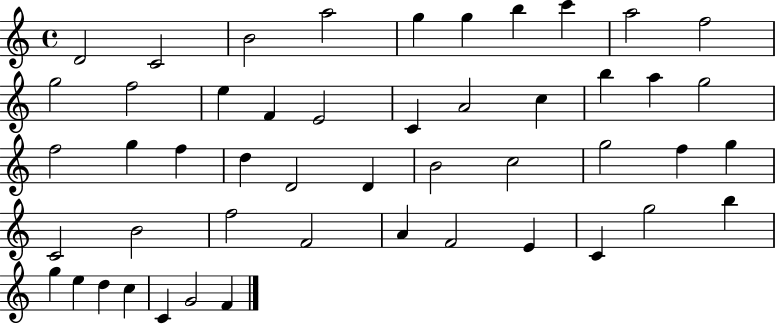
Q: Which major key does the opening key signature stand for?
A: C major